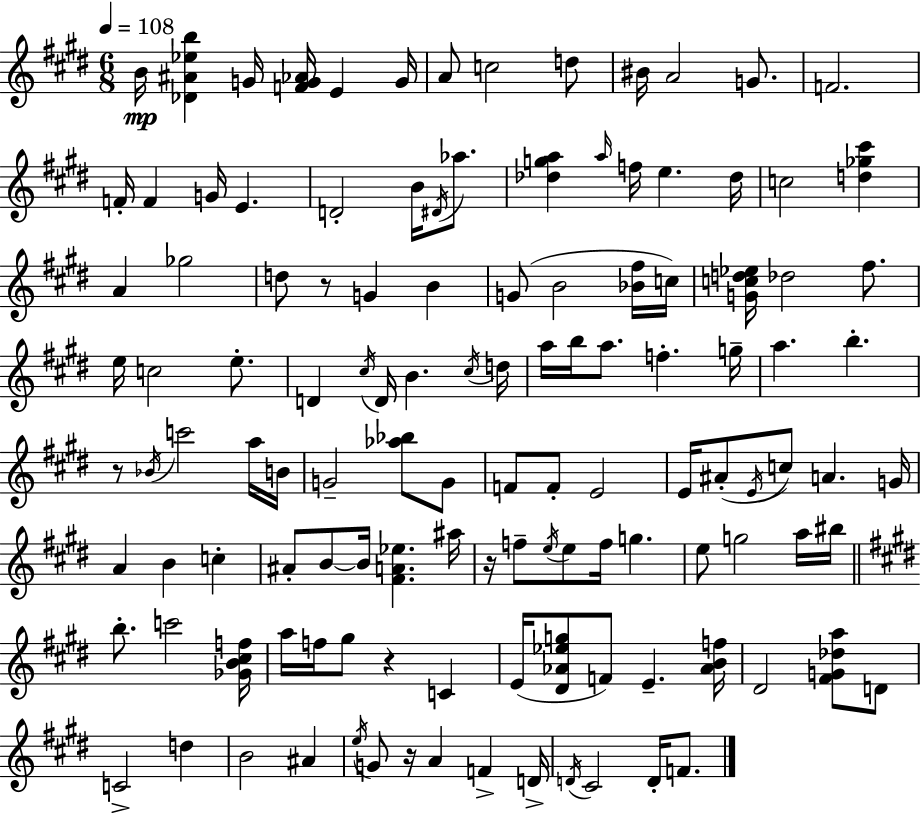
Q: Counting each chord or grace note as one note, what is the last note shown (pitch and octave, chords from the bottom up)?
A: F4